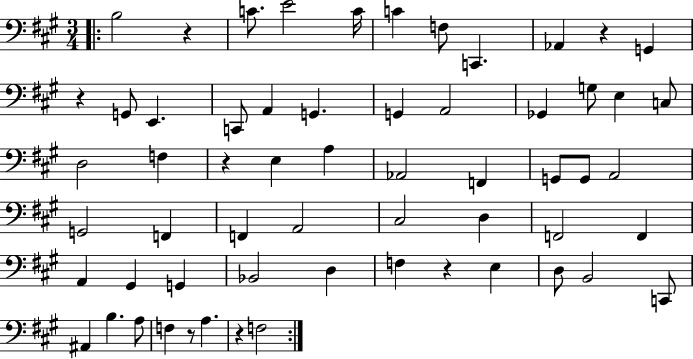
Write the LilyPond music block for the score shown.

{
  \clef bass
  \numericTimeSignature
  \time 3/4
  \key a \major
  \repeat volta 2 { \bar ".|:" b2 r4 | c'8. e'2 c'16 | c'4 f8 c,4. | aes,4 r4 g,4 | \break r4 g,8 e,4. | c,8 a,4 g,4. | g,4 a,2 | ges,4 g8 e4 c8 | \break d2 f4 | r4 e4 a4 | aes,2 f,4 | g,8 g,8 a,2 | \break g,2 f,4 | f,4 a,2 | cis2 d4 | f,2 f,4 | \break a,4 gis,4 g,4 | bes,2 d4 | f4 r4 e4 | d8 b,2 c,8 | \break ais,4 b4. a8 | f4 r8 a4. | r4 f2 | }
}